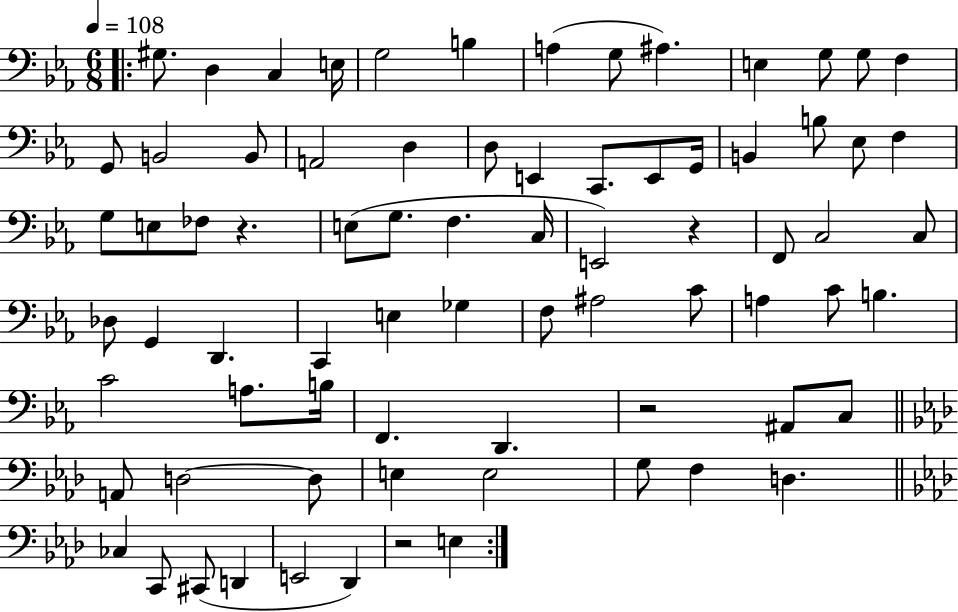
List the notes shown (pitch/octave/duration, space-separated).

G#3/e. D3/q C3/q E3/s G3/h B3/q A3/q G3/e A#3/q. E3/q G3/e G3/e F3/q G2/e B2/h B2/e A2/h D3/q D3/e E2/q C2/e. E2/e G2/s B2/q B3/e Eb3/e F3/q G3/e E3/e Fb3/e R/q. E3/e G3/e. F3/q. C3/s E2/h R/q F2/e C3/h C3/e Db3/e G2/q D2/q. C2/q E3/q Gb3/q F3/e A#3/h C4/e A3/q C4/e B3/q. C4/h A3/e. B3/s F2/q. D2/q. R/h A#2/e C3/e A2/e D3/h D3/e E3/q E3/h G3/e F3/q D3/q. Cb3/q C2/e C#2/e D2/q E2/h Db2/q R/h E3/q